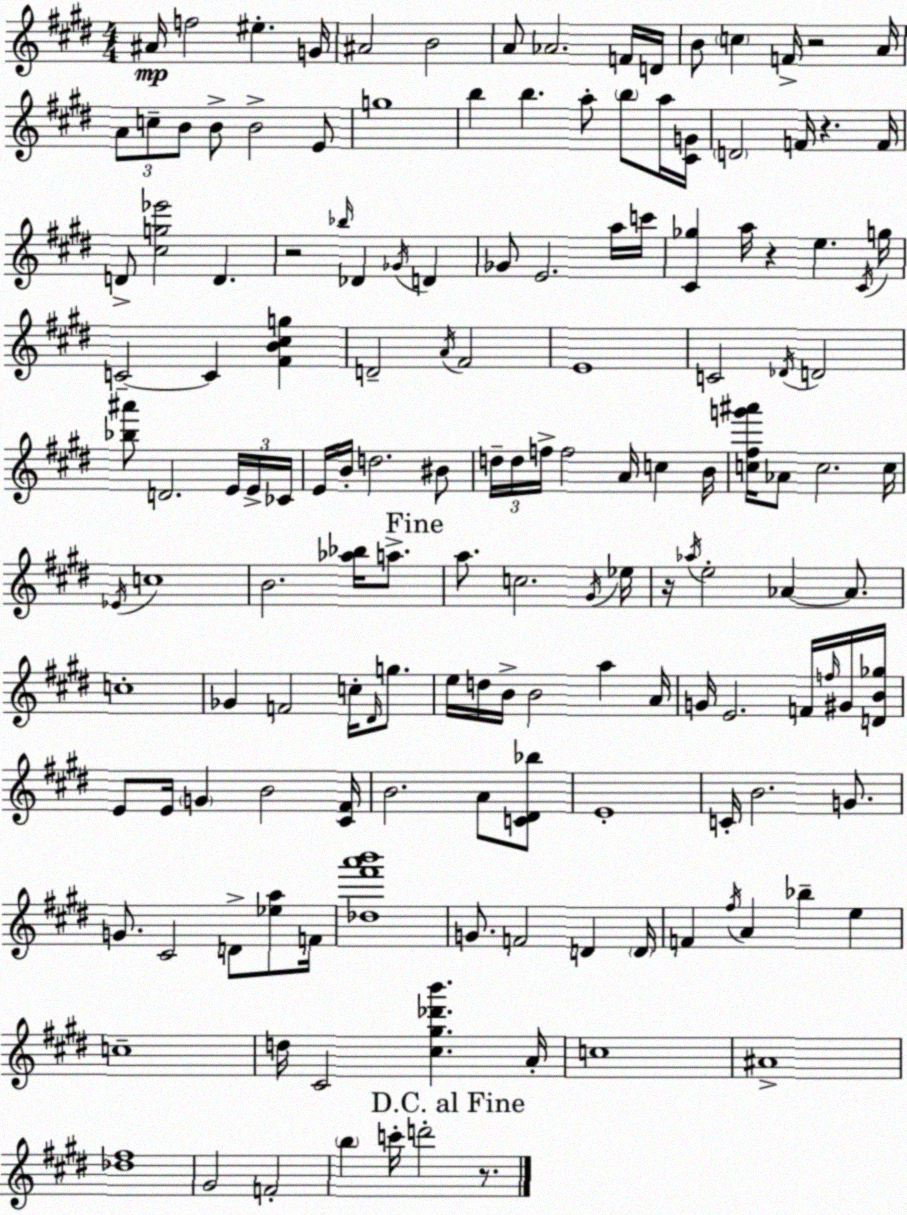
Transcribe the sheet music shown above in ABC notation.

X:1
T:
M:4/4
L:1/8
K:E
!mp!^A/2 =f4 .^e3 =G/2 | ^A4 B4 | A _A6 =F/2 =D/2 | B =c2 !accent!=F/2 z4 A/2 |
(3A !tenuto!=c B !accent!B !accent!B4 E | =g8 | b2 b3 .a b a/2 [C=G]/2 | =D4 =F/2 z3 =F/2 |
!accent!=D [c=g_e']4 =D3 | z4 {_b/2} _D2 {/_G/2} =D2 | _G E6 a/2 =c'/2 | [C_g]2 a/2 z2 e3 {/C/2} =g/2 |
!tenuto!=C4- =C2 [FB^c=g]2 | !tenuto!=D4 {/A/2} F4 | E8 | =C4 {/_D/2} =D4 |
[_b^a'] =D6 (3E/2 !accent!E/2 _C/2 | E/2 .B/2 =d6 ^B | (3!tenuto!=d/2 =d/2 !accent!=f/2 =f4 A/2 =c2 B/2 | [=cf=g'^a']/2 _A =c6 =c/2 |
{/_E/2} =c8 | B6 [_a_b]/2 !accent!=a3/2 "^Fine"| a3/2 =c6 {/G/2} _e/2 | z/2 {/_a/2} .e4 _A2- _A3/2 |
.=c8 | _G2 =F4 .=c/2 {D/2} =g3/2 | e/2 =d/2 !accent!B/2 B4 a2 A/2 | =G/2 E6 =F/2 {=f/2} ^G/2 [=DB_g]/2 |
E E/2 =G2 B4 [CF]/2 | B6 A [=CD_b] | .E8 | .=C/2 B6 =G3/2 |
=G3/2 C4 !accent!=D [_ea] =F/2 | [_df'a'b']8 | =G3/2 =F4 =D2 =D/2 | =F2 {/^f/2} A2 !tenuto!_b2 e2 |
!tenuto!=c8 | =d/2 C4 [cg_d'b']3 .A/2 | =c8 | !accent!^A8 |
[_df]8 | G4 .=F4 | b2 .=c'/2 .=d'4 z3/2 "^D.C. al Fine"|]